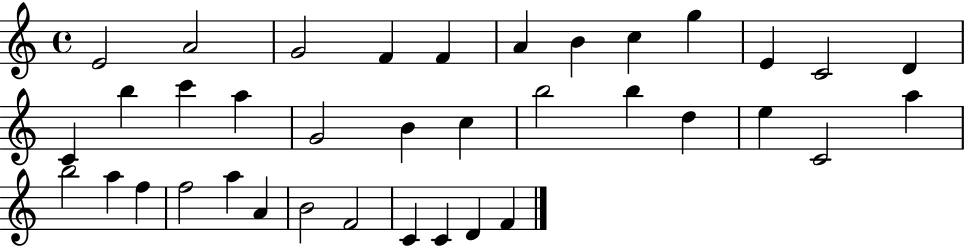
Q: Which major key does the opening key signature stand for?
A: C major